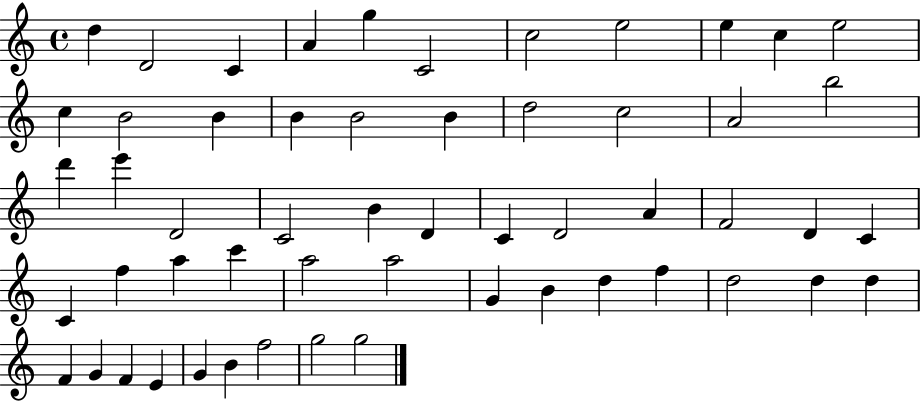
X:1
T:
M:C
L:1/8
K:C
d2 D4 C2 | A2 g2 C4 | c4 e4 | e2 c2 e4 |
c2 B4 B2 | B2 B4 B2 | d4 c4 | A4 b4 |
d'2 e'2 D4 | C4 B2 D2 | C2 D4 A2 | F4 D2 C2 |
C2 f2 a2 c'2 | a4 a4 | G2 B2 d2 f2 | d4 d2 d2 |
F2 G2 F2 E2 | G2 B2 f4 | g4 g4 |]